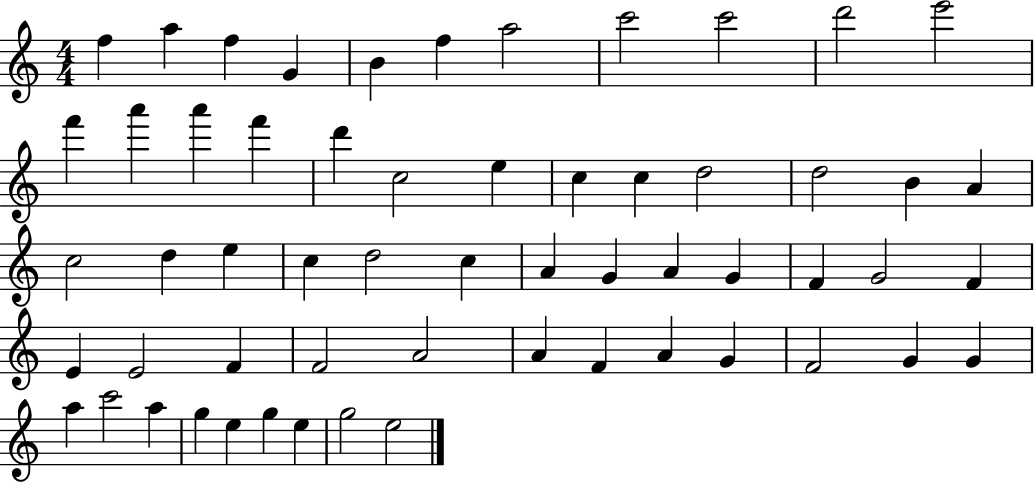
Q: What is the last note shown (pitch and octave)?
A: E5